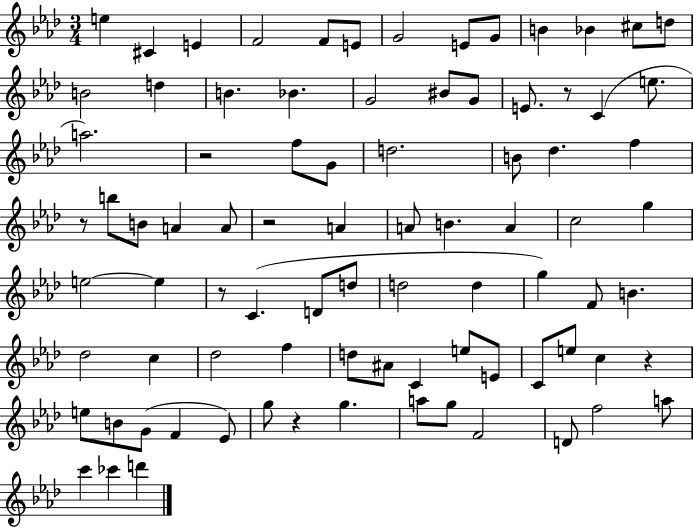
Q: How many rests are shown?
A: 7